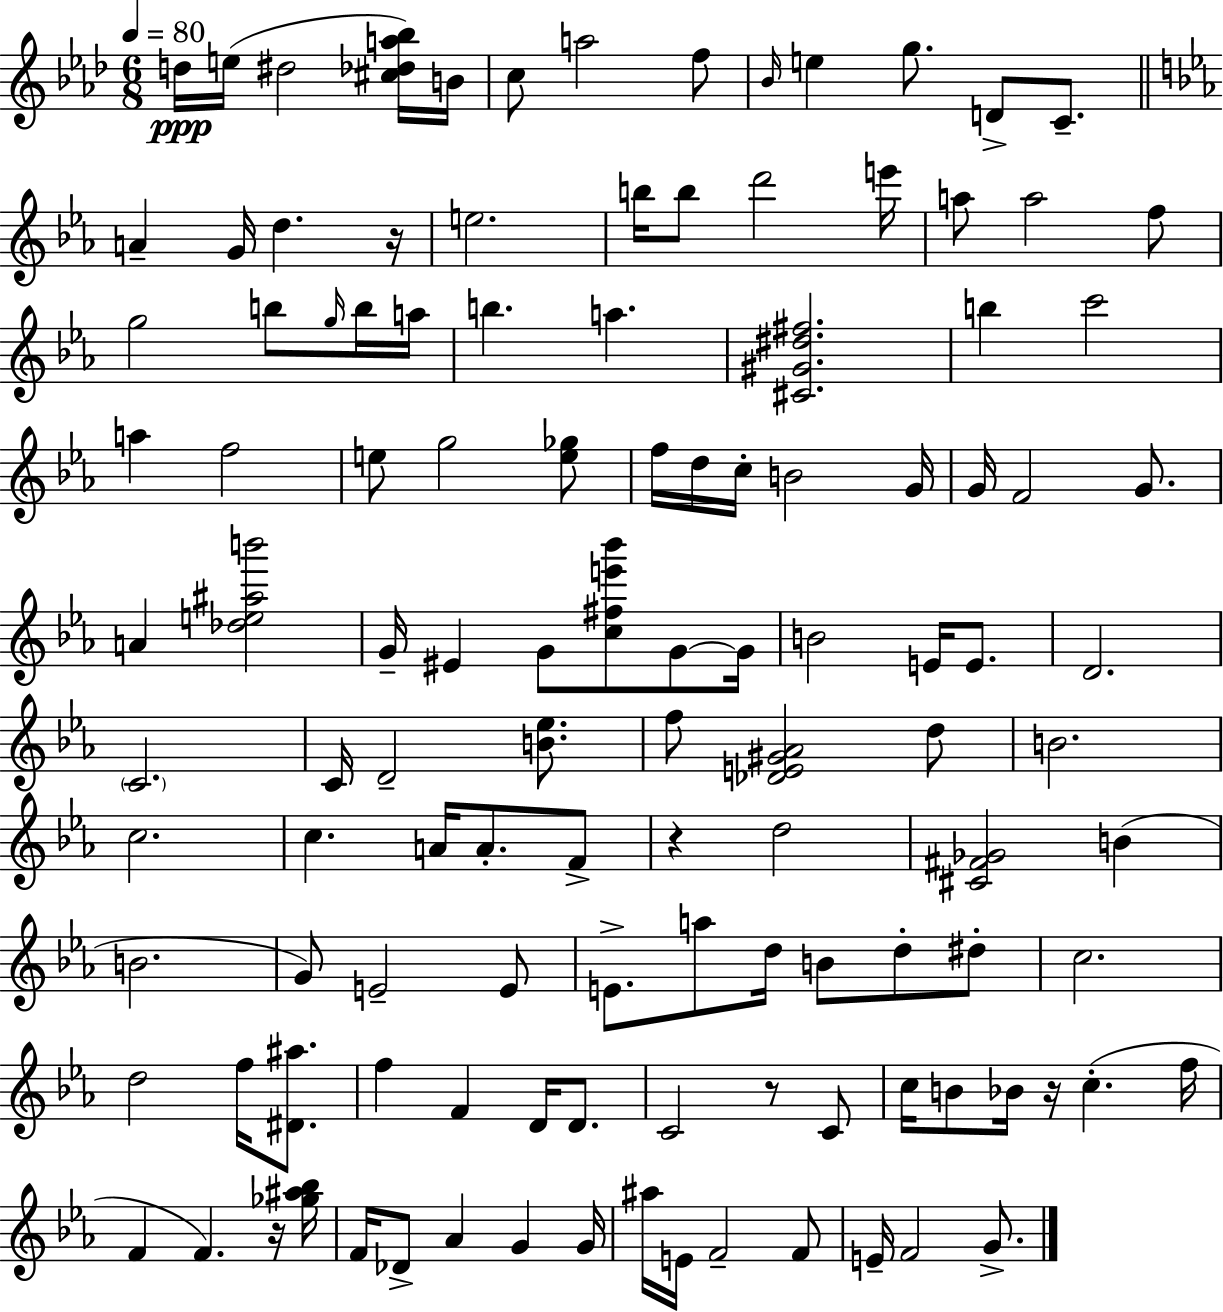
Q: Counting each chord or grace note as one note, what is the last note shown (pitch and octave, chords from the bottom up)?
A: G4